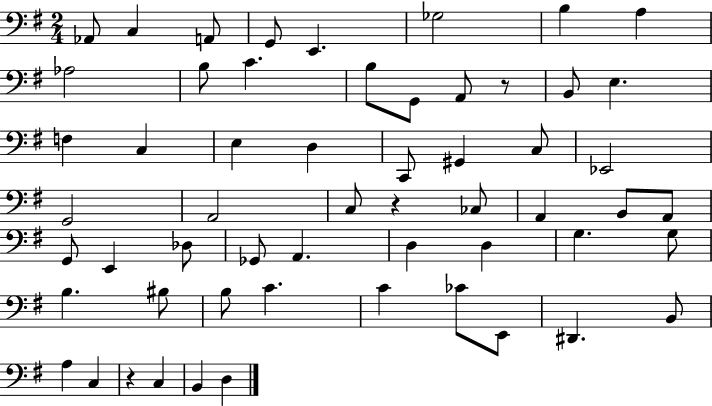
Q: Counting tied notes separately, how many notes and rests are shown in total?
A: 57